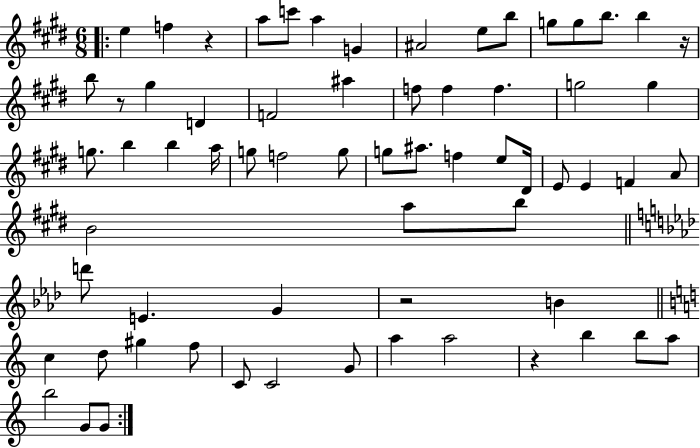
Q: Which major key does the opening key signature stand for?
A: E major